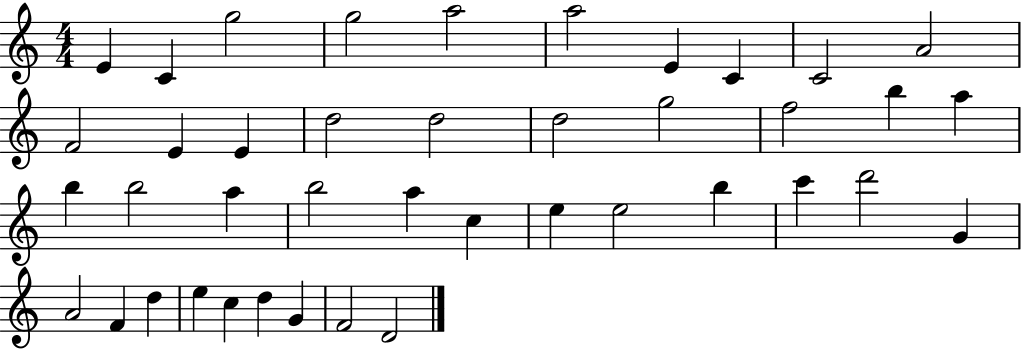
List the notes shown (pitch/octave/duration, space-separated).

E4/q C4/q G5/h G5/h A5/h A5/h E4/q C4/q C4/h A4/h F4/h E4/q E4/q D5/h D5/h D5/h G5/h F5/h B5/q A5/q B5/q B5/h A5/q B5/h A5/q C5/q E5/q E5/h B5/q C6/q D6/h G4/q A4/h F4/q D5/q E5/q C5/q D5/q G4/q F4/h D4/h